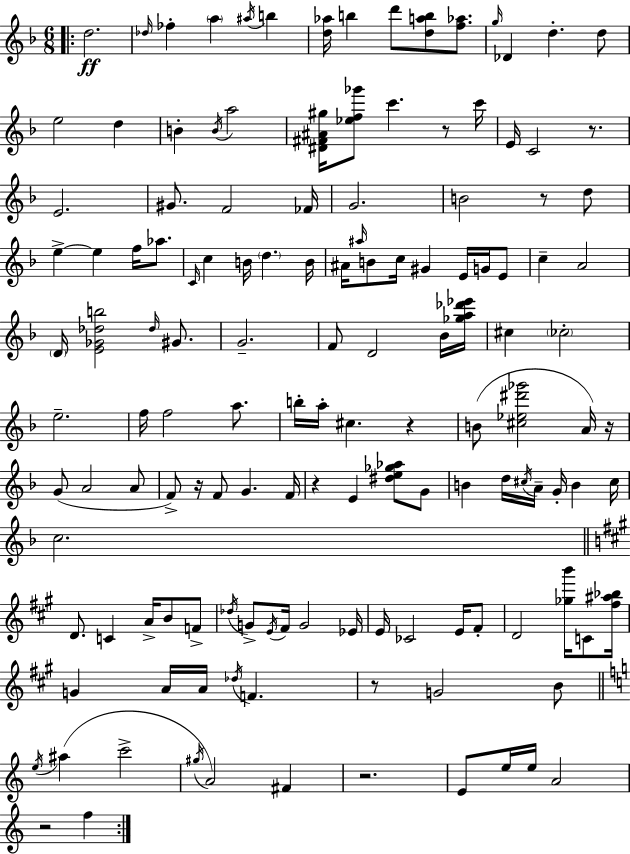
{
  \clef treble
  \numericTimeSignature
  \time 6/8
  \key d \minor
  \repeat volta 2 { \bar ".|:" d''2.\ff | \grace { des''16 } fes''4-. \parenthesize a''4 \acciaccatura { ais''16 } b''4 | <d'' aes''>16 b''4 d'''8 <d'' a'' b''>8 <f'' aes''>8. | \grace { g''16 } des'4 d''4.-. d''8 | \break e''2 d''4 | b'4-. \acciaccatura { b'16 } a''2 | <dis' fis' ais' gis''>16 <ees'' f'' ges'''>8 c'''4. r8 c'''16 | e'16 c'2 r8. | \break e'2. | gis'8. f'2 fes'16 | g'2. | b'2 r8 d''8 | \break e''4->~ e''4 f''16 aes''8. | \grace { c'16 } c''4 b'16 \parenthesize d''4. b'16 | ais'16 \grace { ais''16 } b'8 c''16 gis'4 e'16 g'16 e'8 | c''4-- a'2 | \break \parenthesize d'16 <e' ges' des'' b''>2 \grace { des''16 } gis'8. | g'2.-- | f'8 d'2 bes'16 <ges'' a'' des''' ees'''>16 | cis''4 \parenthesize ces''2-. | \break e''2.-- | f''16 f''2 a''8. | b''16-. a''16-. cis''4. r4 | b'8( <cis'' ees'' dis''' ges'''>2 a'16) r16 | \break g'8( a'2 a'8 | f'8->) r16 f'8 g'4. f'16 | r4 e'4 <dis'' e'' ges'' aes''>8 g'8 | b'4 d''16 \acciaccatura { cis''16 } a'16-- g'16-. b'4 cis''16 | \break c''2. | \bar "||" \break \key a \major d'8. c'4 a'16-> b'8 f'8-> | \acciaccatura { des''16 } g'8-> \acciaccatura { e'16 } fis'16 g'2 ees'16 | e'16 ces'2 e'16 fis'8-. | d'2 <ges'' b'''>16 c'8 <fis'' ais'' bes''>16 | \break g'4 a'16 a'16 \acciaccatura { des''16 } f'4. | r8 g'2 b'8 | \bar "||" \break \key a \minor \acciaccatura { e''16 }( ais''4 c'''2-> | \acciaccatura { gis''16 } a'2) fis'4 | r2. | e'8 e''16 e''16 a'2 | \break r2 f''4 | }
}